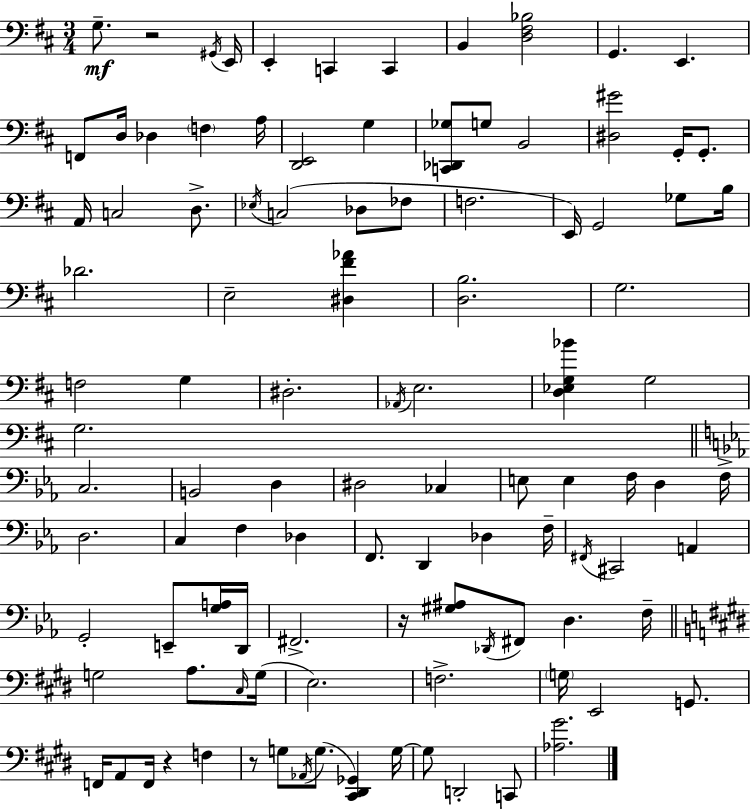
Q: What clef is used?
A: bass